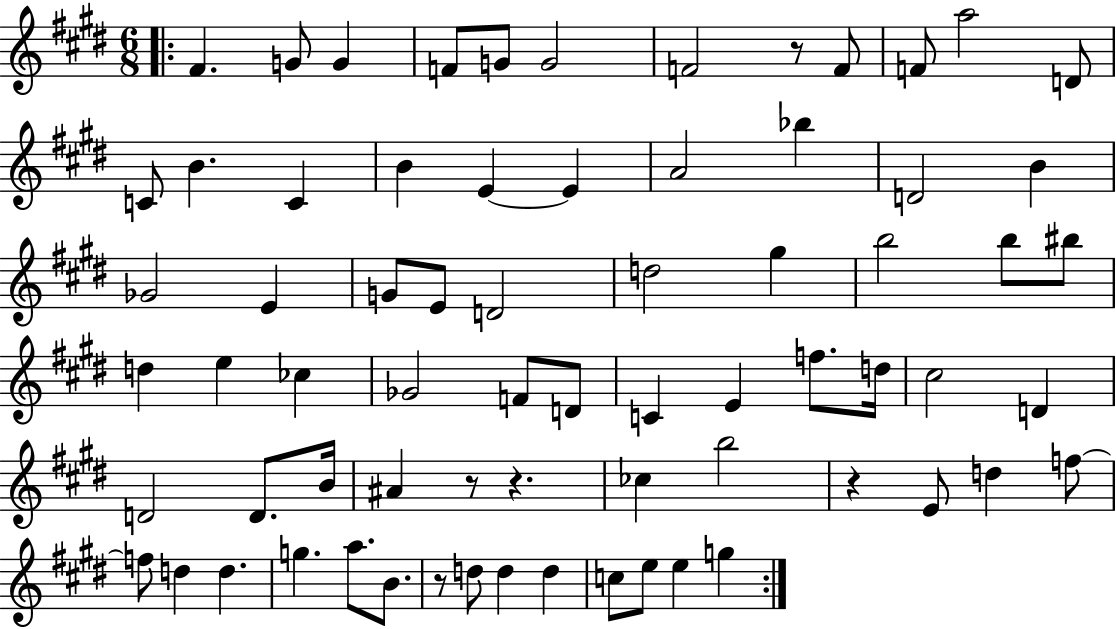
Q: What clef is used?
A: treble